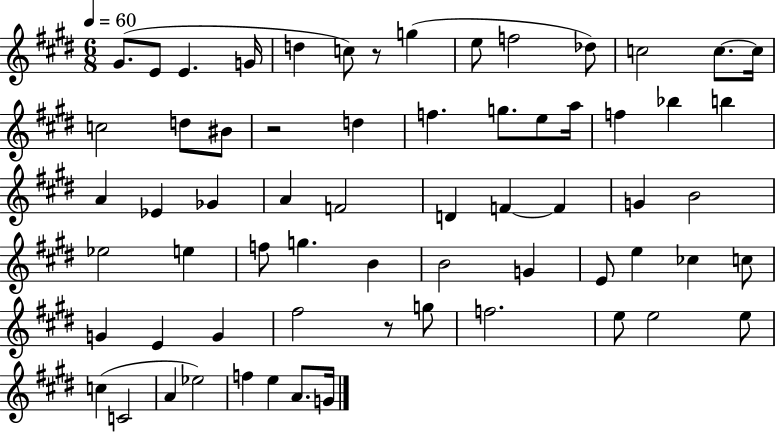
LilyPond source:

{
  \clef treble
  \numericTimeSignature
  \time 6/8
  \key e \major
  \tempo 4 = 60
  gis'8.( e'8 e'4. g'16 | d''4 c''8) r8 g''4( | e''8 f''2 des''8) | c''2 c''8.~ c''16 | \break c''2 d''8 bis'8 | r2 d''4 | f''4. g''8. e''8 a''16 | f''4 bes''4 b''4 | \break a'4 ees'4 ges'4 | a'4 f'2 | d'4 f'4~ f'4 | g'4 b'2 | \break ees''2 e''4 | f''8 g''4. b'4 | b'2 g'4 | e'8 e''4 ces''4 c''8 | \break g'4 e'4 g'4 | fis''2 r8 g''8 | f''2. | e''8 e''2 e''8 | \break c''4( c'2 | a'4 ees''2) | f''4 e''4 a'8. g'16 | \bar "|."
}